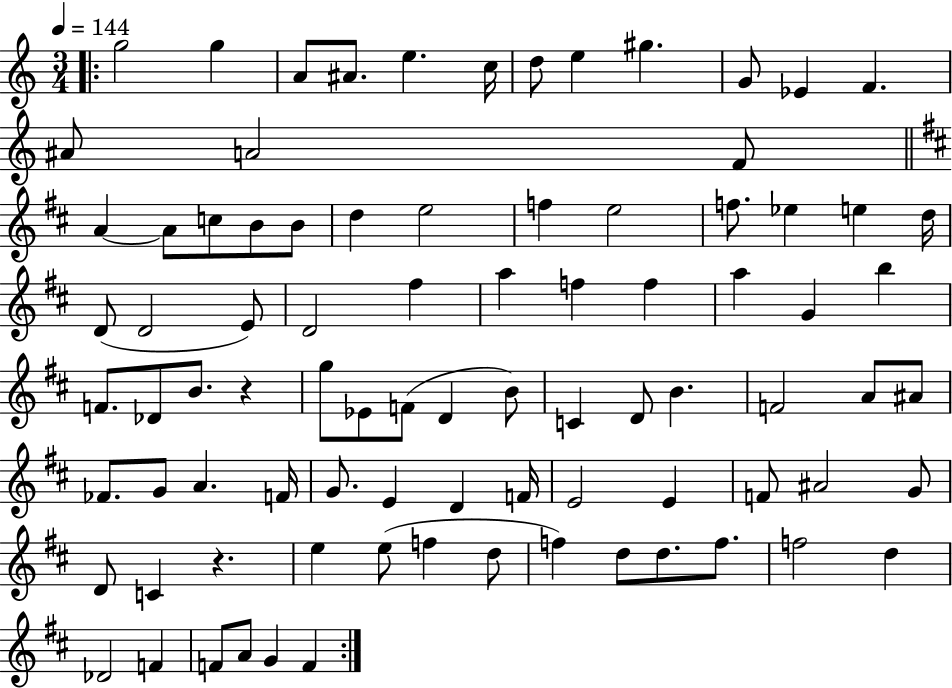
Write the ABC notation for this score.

X:1
T:
M:3/4
L:1/8
Q:1/4=144
K:C
|: g4 g2 | A ^A3/2 e3 c/2 | d e2 ^g3 | G _E2 F3 |
^A =A4 F ||
K:D
A2- A =c B B | d2 e4 | =f2 e4 | =f3/2 _e2 =e2 d/2 |
(D D4 E) | D4 f2 | a2 =f2 =f2 | a2 G2 b2 |
=F3/2 _D B3/2 z2 | g _E (=F D2 B) | =C2 D B3 | =F4 A ^A |
_F3/2 G A3 =F/2 | G3/2 E2 D2 =F/2 | E4 E2 | =F ^A4 G |
D =C2 z3 | e2 (e =f2 d | =f2) d d3/2 =f3/2 | =f4 d2 |
_D4 =F2 | =F A G2 =F2 :|